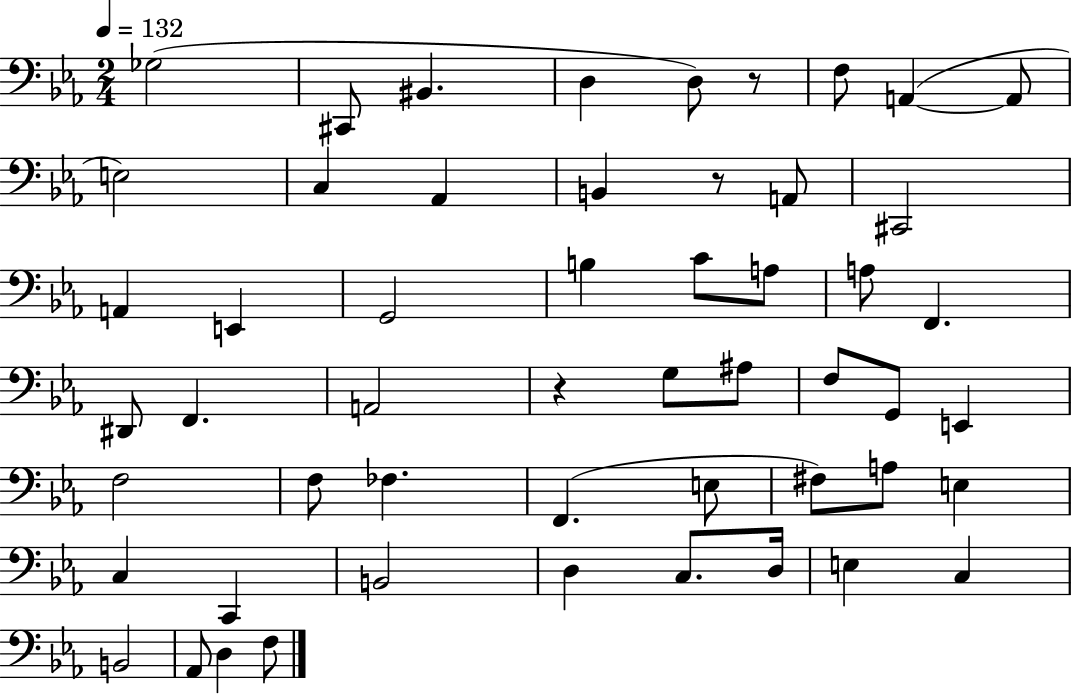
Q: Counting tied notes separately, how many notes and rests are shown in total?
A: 53